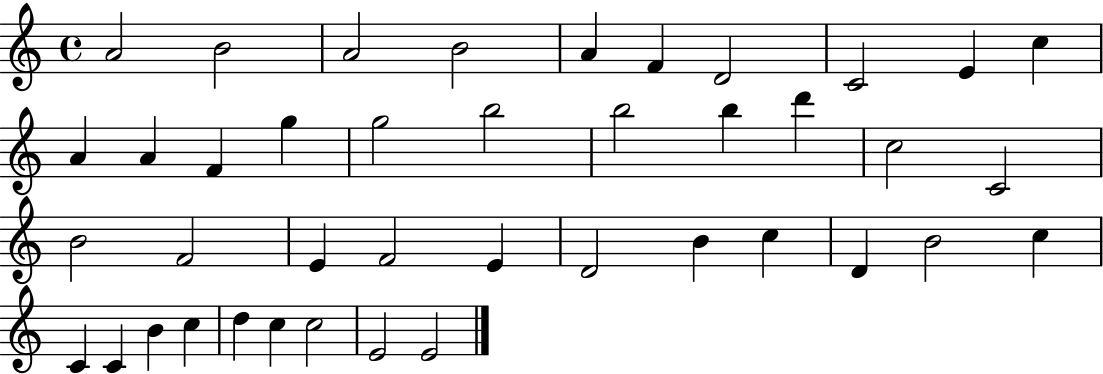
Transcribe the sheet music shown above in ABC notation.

X:1
T:
M:C
L:1/8
K:C
A4 B4 | A4 B4 | A2 F2 D4 | C4 E2 c2 |
A2 A2 F2 g2 | g4 b4 | b4 b2 d'2 | c4 C4 |
B4 F4 | E2 F4 E2 | D4 B2 c2 | D2 B4 c2 |
C2 C2 B2 c2 | d2 c2 c4 | E4 E4 |]